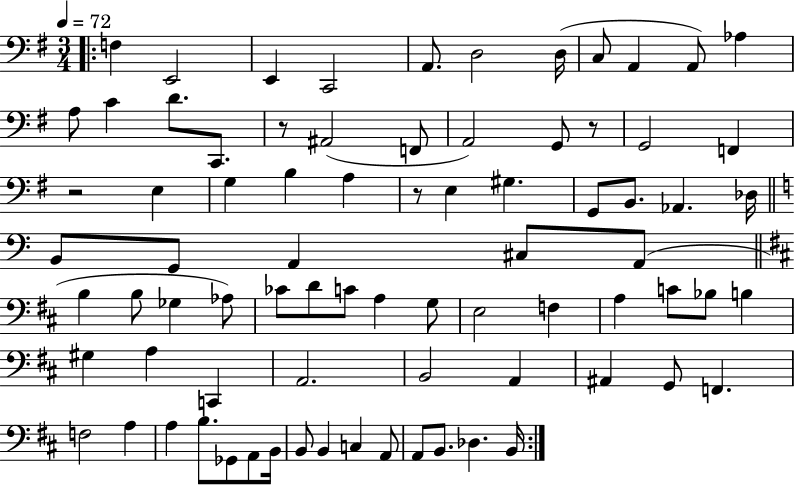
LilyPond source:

{
  \clef bass
  \numericTimeSignature
  \time 3/4
  \key g \major
  \tempo 4 = 72
  \repeat volta 2 { \bar ".|:" f4 e,2 | e,4 c,2 | a,8. d2 d16( | c8 a,4 a,8) aes4 | \break a8 c'4 d'8. c,8. | r8 ais,2( f,8 | a,2) g,8 r8 | g,2 f,4 | \break r2 e4 | g4 b4 a4 | r8 e4 gis4. | g,8 b,8. aes,4. des16 | \break \bar "||" \break \key a \minor b,8 g,8 a,4 cis8 a,8( | \bar "||" \break \key d \major b4 b8 ges4 aes8) | ces'8 d'8 c'8 a4 g8 | e2 f4 | a4 c'8 bes8 b4 | \break gis4 a4 c,4 | a,2. | b,2 a,4 | ais,4 g,8 f,4. | \break f2 a4 | a4 b8. ges,8 a,8 b,16 | b,8 b,4 c4 a,8 | a,8 b,8. des4. b,16 | \break }
}